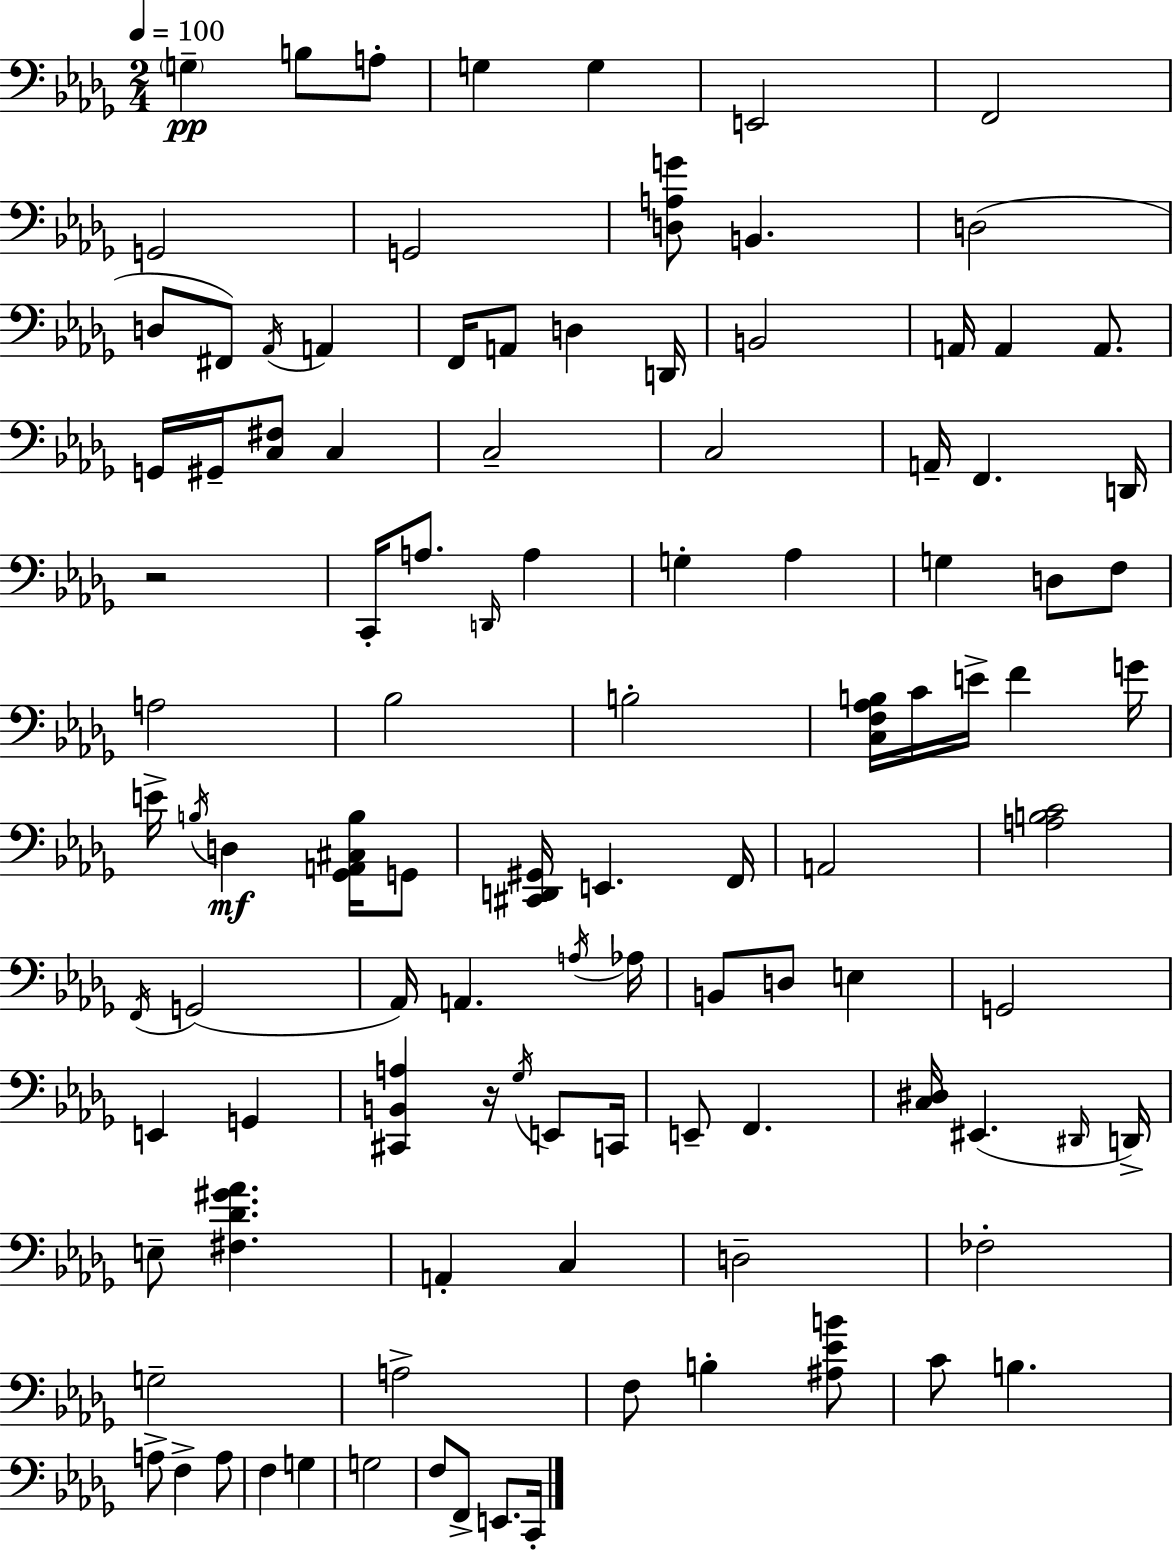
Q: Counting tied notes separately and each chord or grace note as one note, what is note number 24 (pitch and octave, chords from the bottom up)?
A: A2